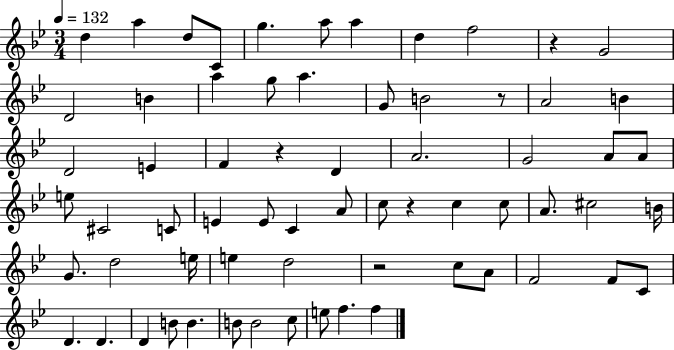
D5/q A5/q D5/e C4/e G5/q. A5/e A5/q D5/q F5/h R/q G4/h D4/h B4/q A5/q G5/e A5/q. G4/e B4/h R/e A4/h B4/q D4/h E4/q F4/q R/q D4/q A4/h. G4/h A4/e A4/e E5/e C#4/h C4/e E4/q E4/e C4/q A4/e C5/e R/q C5/q C5/e A4/e. C#5/h B4/s G4/e. D5/h E5/s E5/q D5/h R/h C5/e A4/e F4/h F4/e C4/e D4/q. D4/q. D4/q B4/e B4/q. B4/e B4/h C5/e E5/e F5/q. F5/q